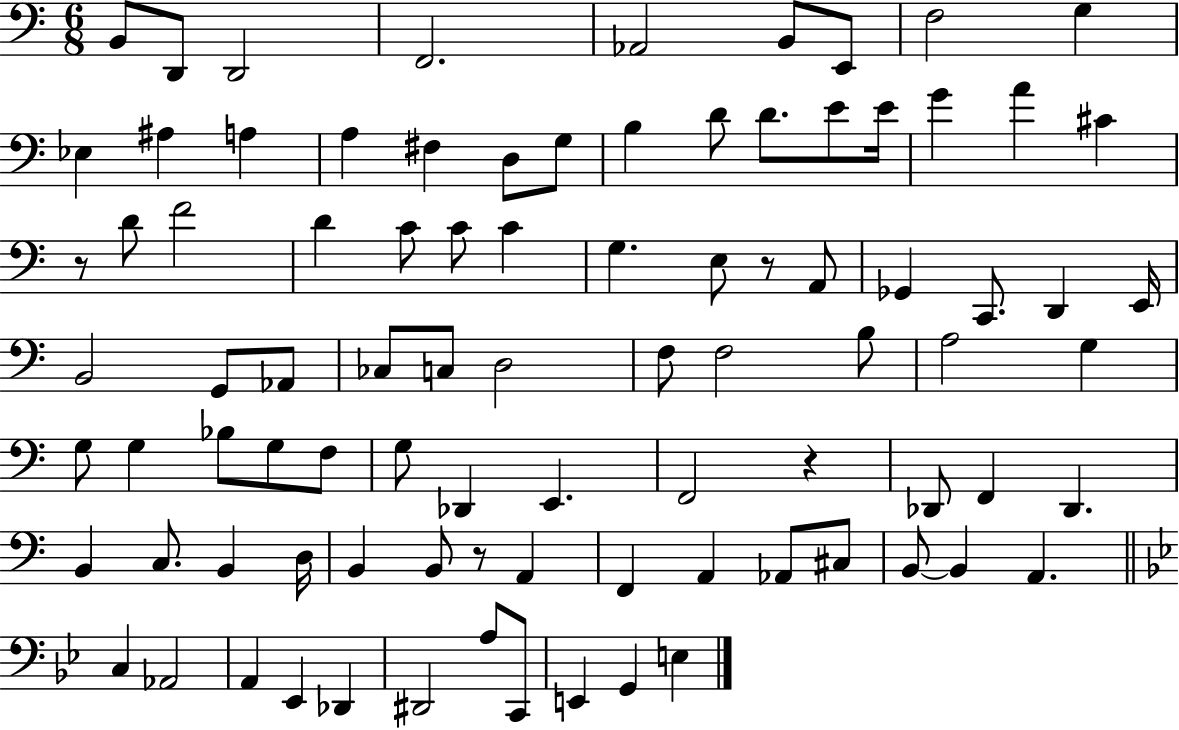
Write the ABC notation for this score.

X:1
T:
M:6/8
L:1/8
K:C clef=bass
B,, D,, D,,4 | F,,6 | _A,,4 B,, E,, | F,4 G,2 |
_E,2 ^A,2 =A,2 | A,2 ^F,2 D, G, | B,2 D D3/2 E E/2 | G2 A2 ^C2 |
z D F4 | D2 C C C2 | G,3 E, z A,, | _G,,2 C,,3/2 D,,2 E,,/2 |
B,,4 G,, _A,, | _C, =C, D,4 | F, F,4 B, | A,4 G,2 |
G, G,2 _B, G, F, | G, _D,,2 E,,3 | F,,4 z2 | _D,, F,,2 _D,,3 |
B,,2 C,3/2 B,,2 D,/2 | B,,2 B,, z A,,2 | F,,2 A,,2 _A,, ^C, | B,,- B,,2 A,,3 ||
K:Gm clef=bass
C,2 _A,,4 | A,,2 E,,2 _D,,2 | ^D,,4 A, C,, | =E,,2 G,,2 =E,2 |]